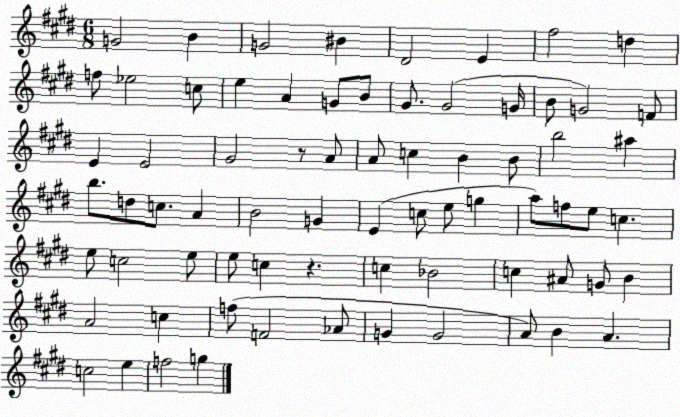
X:1
T:
M:6/8
L:1/8
K:E
=G4 B2 | =G4 ^B2 | D4 E2 | f4 =d2 |
=f _e4 =c | e2 A2 =G B | G3/2 (G4 =G/2 | B =G4) =F |
E2 E4 | G4 z A | A =c2 B2 B | b4 ^a2 |
b3/2 =d =c3/2 A2 | B4 =G2 | (E2 =c e =g2 | a) =f e =c3 |
e =c4 e | e =c2 z3 | =c2 _B4 | =c2 ^A =G B2 |
A4 =c2 | (=f =F4 _A | =G2 =G4 | A) B2 A3 |
=c4 e2 | =f4 =g2 |]